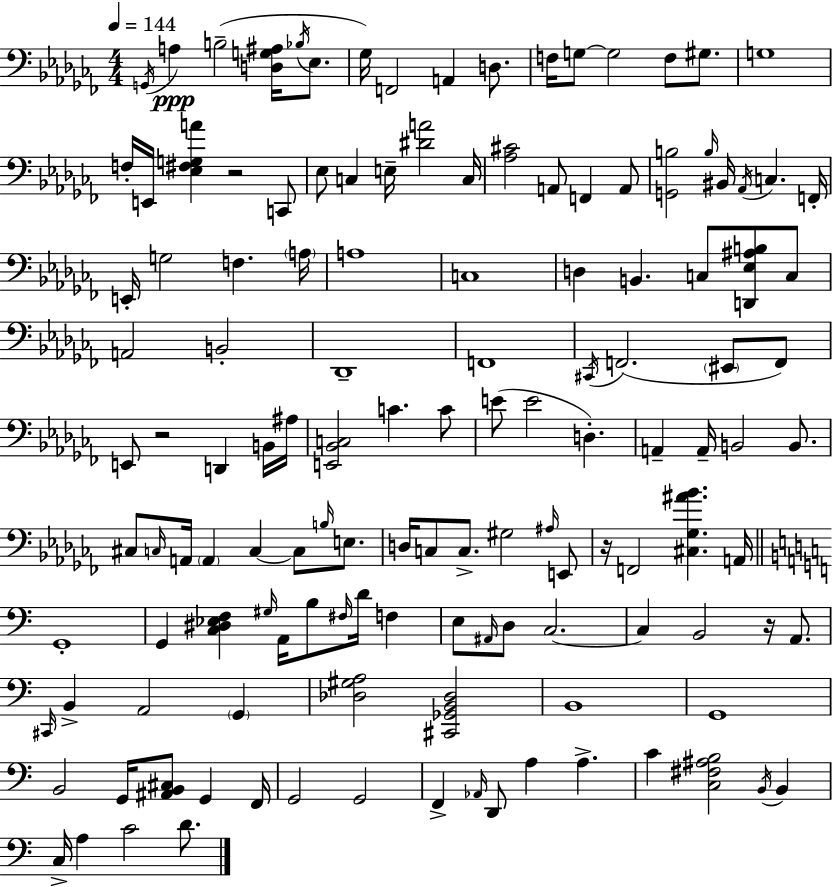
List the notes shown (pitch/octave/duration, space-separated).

{G2/s} A3/q B3/h [D3,G3,A#3]/s {Bb3/s} Eb3/e. Gb3/s F2/h A2/q D3/e. F3/s G3/e G3/h F3/e G#3/e. G3/w F3/s E2/s [Eb3,F#3,G3,A4]/q R/h C2/e Eb3/e C3/q E3/s [D#4,A4]/h C3/s [Ab3,C#4]/h A2/e F2/q A2/e [G2,B3]/h {B3/s} B#2/s {Ab2/s} C3/q. F2/s E2/s G3/h F3/q. A3/s A3/w C3/w D3/q B2/q. C3/e [D2,Eb3,A#3,B3]/e C3/e A2/h B2/h Db2/w F2/w {C#2/s} F2/h. E#2/e F2/e E2/e R/h D2/q B2/s A#3/s [E2,Bb2,C3]/h C4/q. C4/e E4/e E4/h D3/q. A2/q A2/s B2/h B2/e. C#3/e {C3/s} A2/s A2/q C3/q C3/e {B3/s} E3/e. D3/s C3/e C3/e. G#3/h {A#3/s} E2/e R/s F2/h [C#3,Gb3,A#4,Bb4]/q. A2/s G2/w G2/q [C3,D#3,Eb3,F3]/q {G#3/s} A2/s B3/e {F#3/s} D4/s F3/q E3/e {A#2/s} D3/e C3/h. C3/q B2/h R/s A2/e. {C#2/s} B2/q A2/h G2/q [Db3,G#3,A3]/h [C#2,Gb2,B2,Db3]/h B2/w G2/w B2/h G2/s [A#2,B2,C#3]/e G2/q F2/s G2/h G2/h F2/q {Ab2/s} D2/e A3/q A3/q. C4/q [C3,F#3,A#3,B3]/h {B2/s} B2/q C3/s A3/q C4/h D4/e.